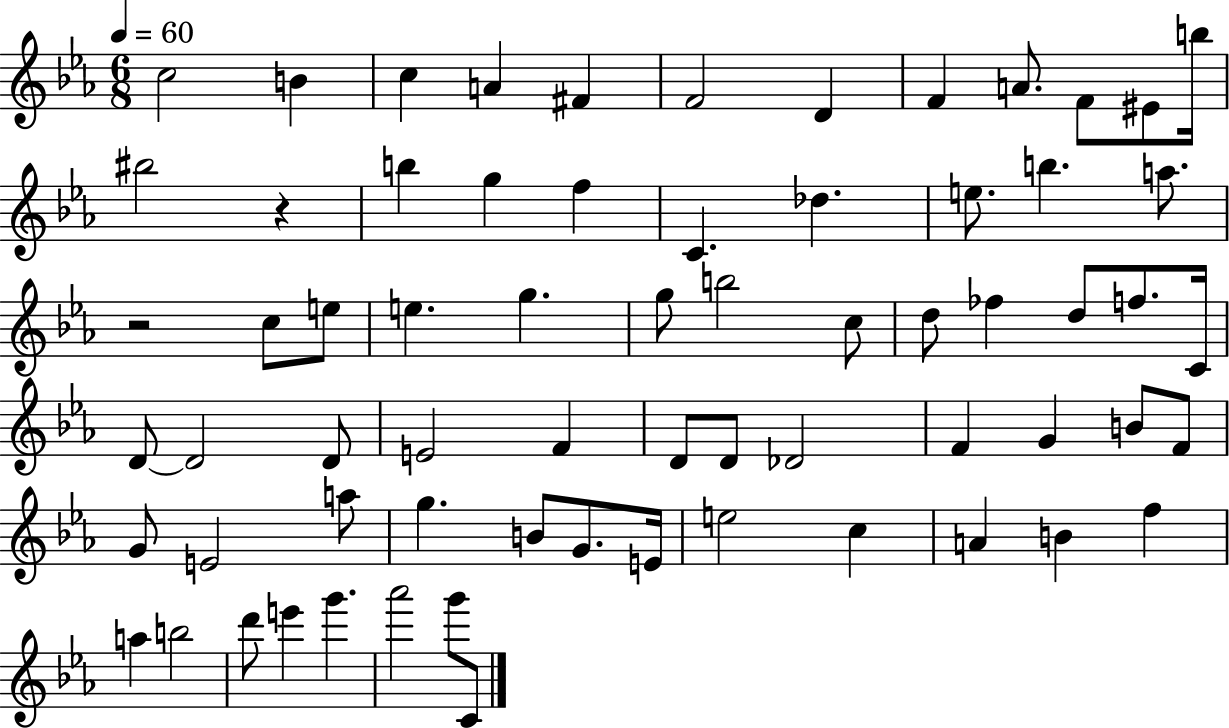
C5/h B4/q C5/q A4/q F#4/q F4/h D4/q F4/q A4/e. F4/e E#4/e B5/s B#5/h R/q B5/q G5/q F5/q C4/q. Db5/q. E5/e. B5/q. A5/e. R/h C5/e E5/e E5/q. G5/q. G5/e B5/h C5/e D5/e Fb5/q D5/e F5/e. C4/s D4/e D4/h D4/e E4/h F4/q D4/e D4/e Db4/h F4/q G4/q B4/e F4/e G4/e E4/h A5/e G5/q. B4/e G4/e. E4/s E5/h C5/q A4/q B4/q F5/q A5/q B5/h D6/e E6/q G6/q. Ab6/h G6/e C4/e